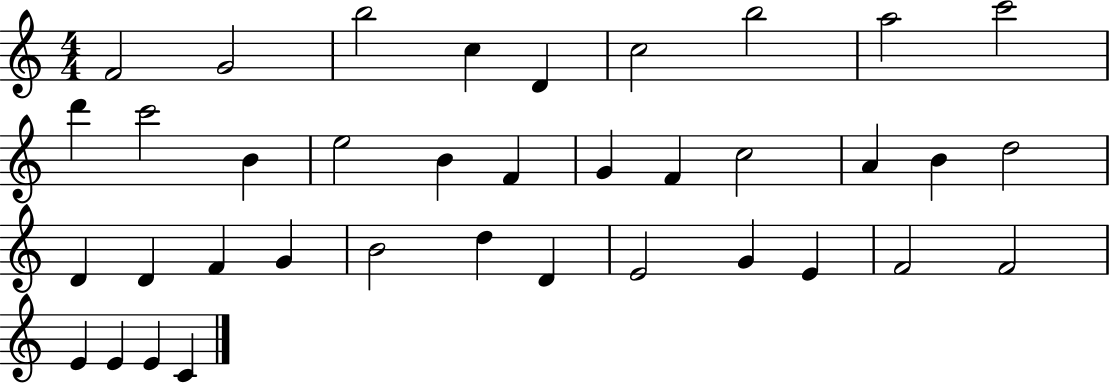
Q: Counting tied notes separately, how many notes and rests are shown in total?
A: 37